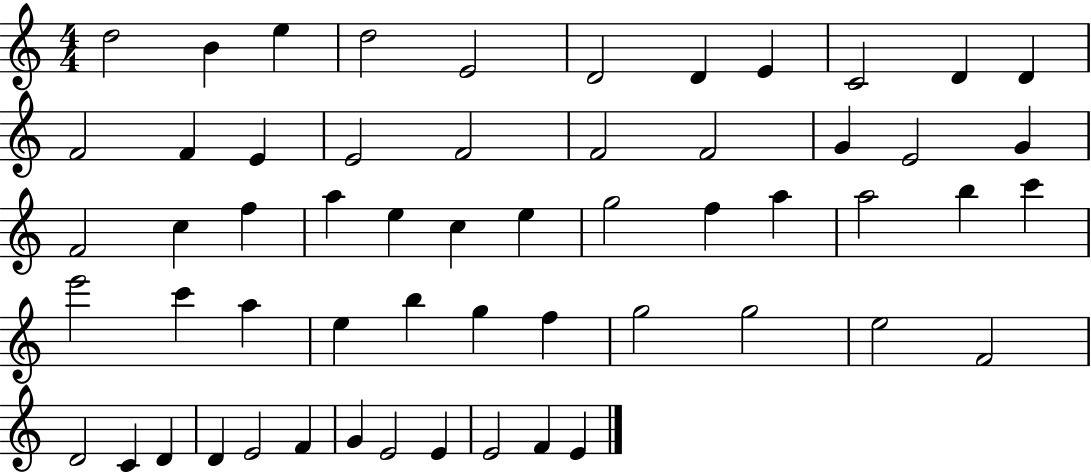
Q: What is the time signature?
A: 4/4